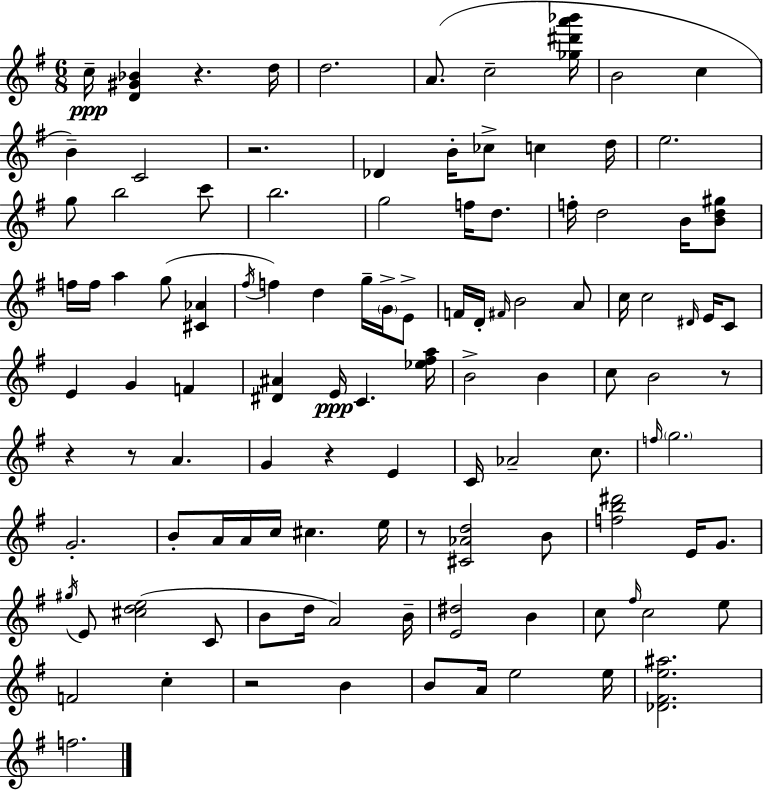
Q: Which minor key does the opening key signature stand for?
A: E minor